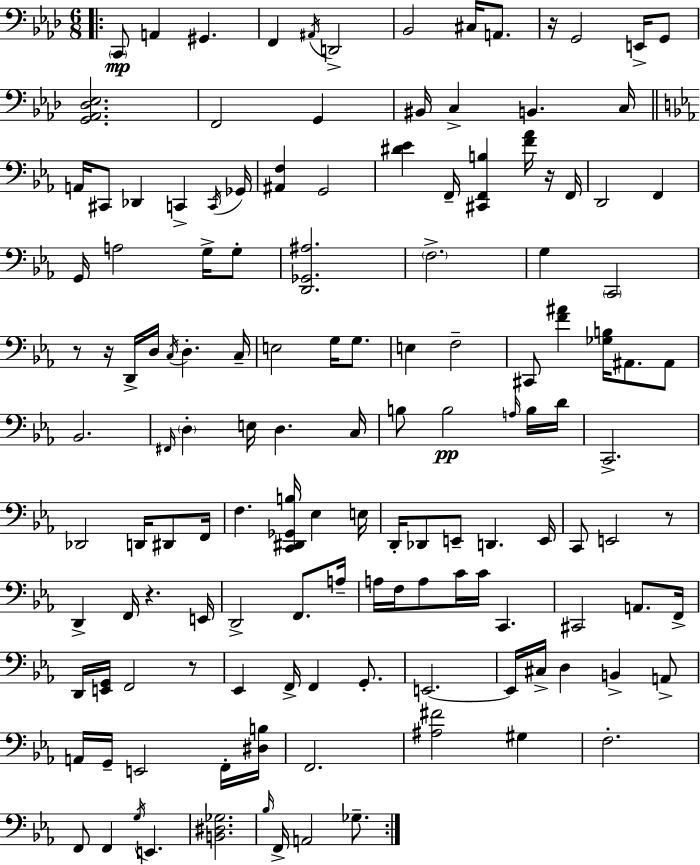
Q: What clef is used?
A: bass